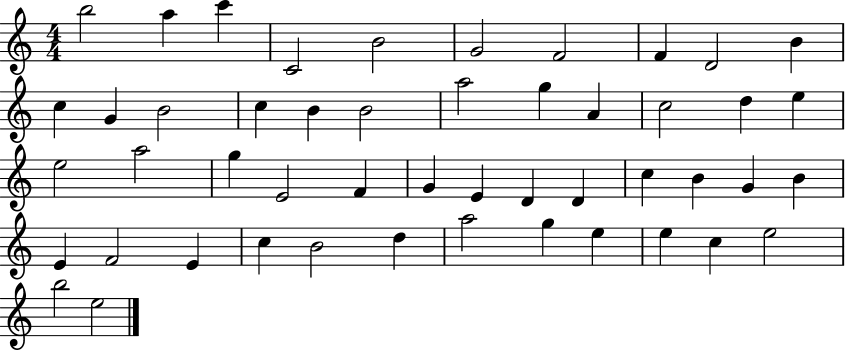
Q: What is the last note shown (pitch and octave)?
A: E5